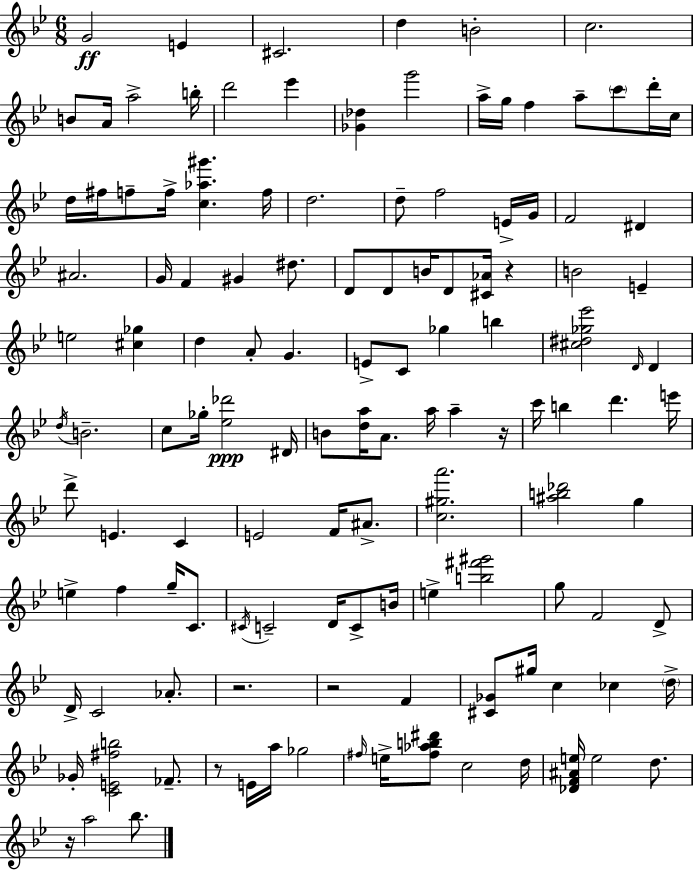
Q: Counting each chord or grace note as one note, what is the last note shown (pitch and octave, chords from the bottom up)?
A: Bb5